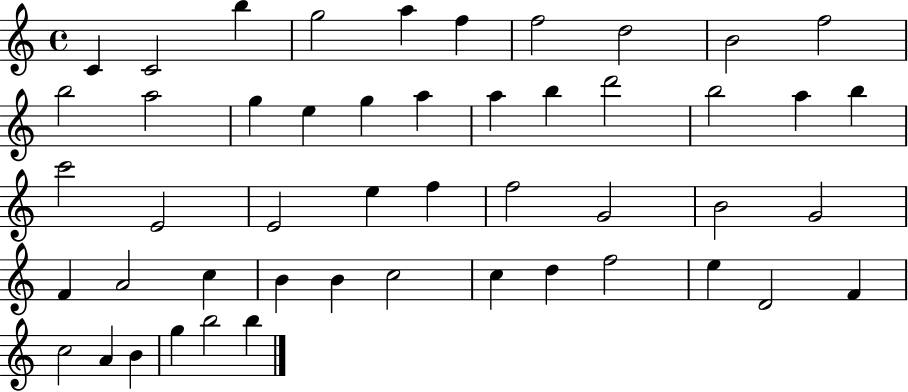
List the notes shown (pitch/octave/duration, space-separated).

C4/q C4/h B5/q G5/h A5/q F5/q F5/h D5/h B4/h F5/h B5/h A5/h G5/q E5/q G5/q A5/q A5/q B5/q D6/h B5/h A5/q B5/q C6/h E4/h E4/h E5/q F5/q F5/h G4/h B4/h G4/h F4/q A4/h C5/q B4/q B4/q C5/h C5/q D5/q F5/h E5/q D4/h F4/q C5/h A4/q B4/q G5/q B5/h B5/q